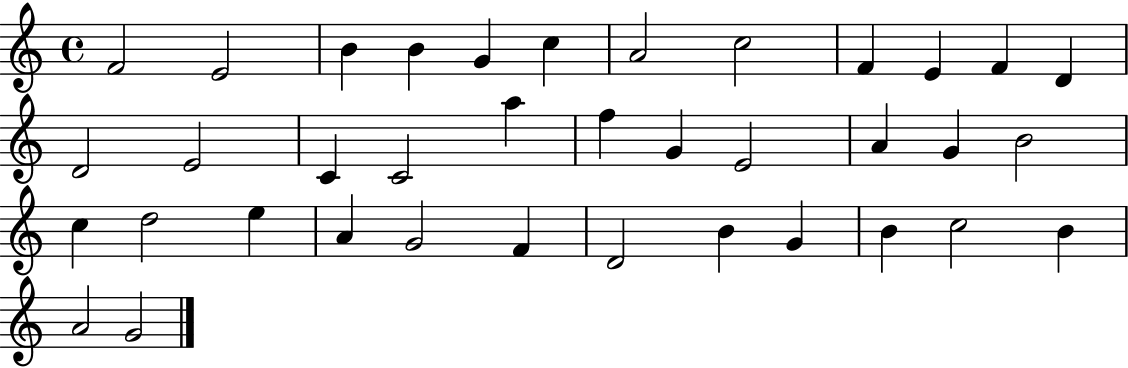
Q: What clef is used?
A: treble